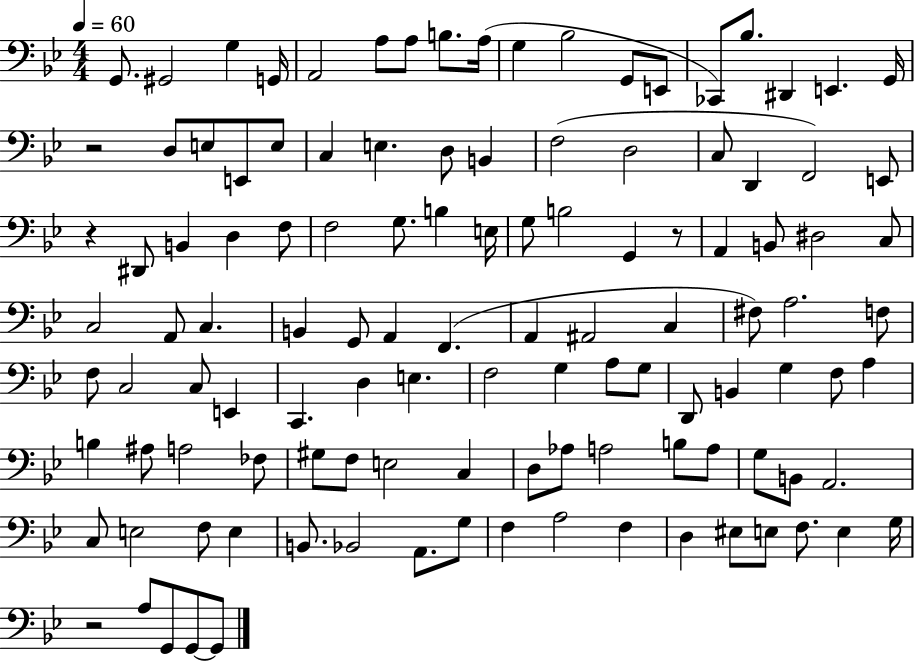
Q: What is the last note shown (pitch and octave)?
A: G2